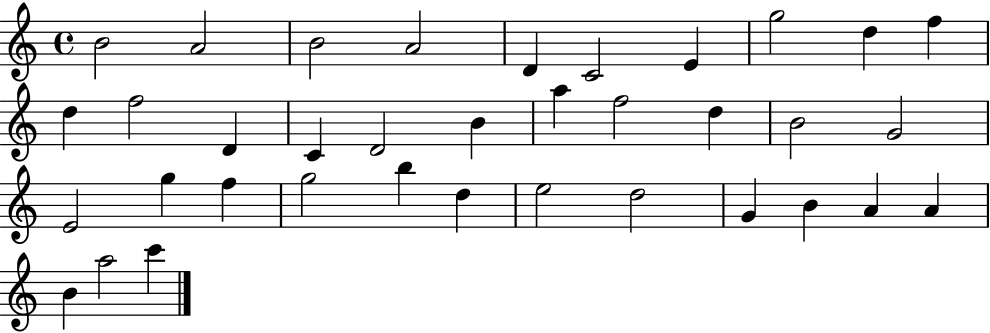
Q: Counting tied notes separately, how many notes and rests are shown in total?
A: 36